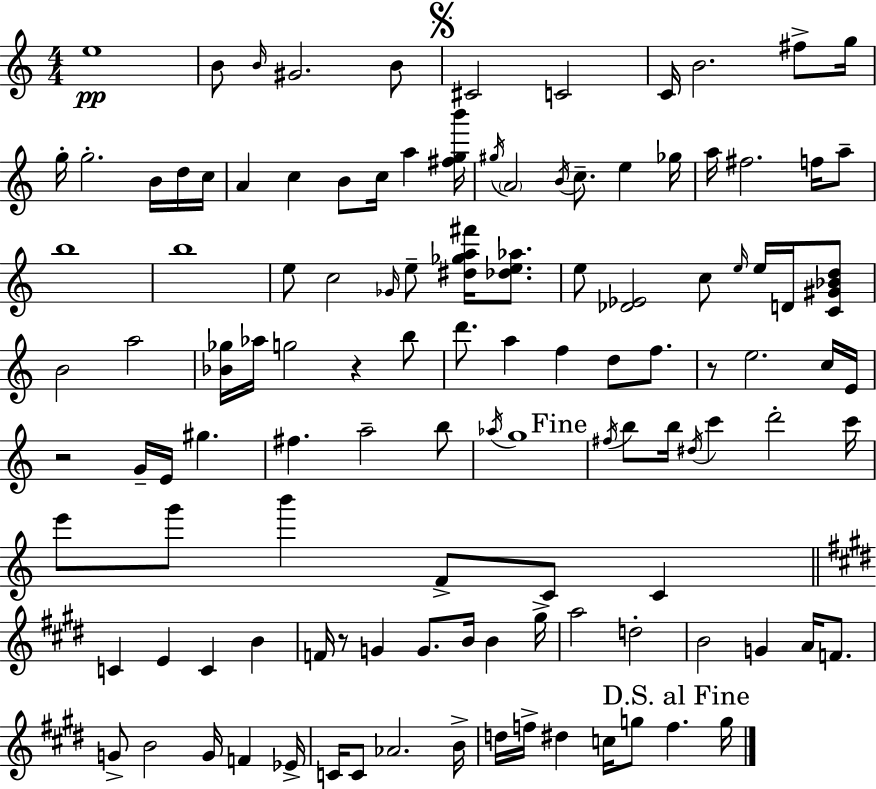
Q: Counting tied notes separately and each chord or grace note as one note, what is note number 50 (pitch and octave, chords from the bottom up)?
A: [Bb4,Gb5]